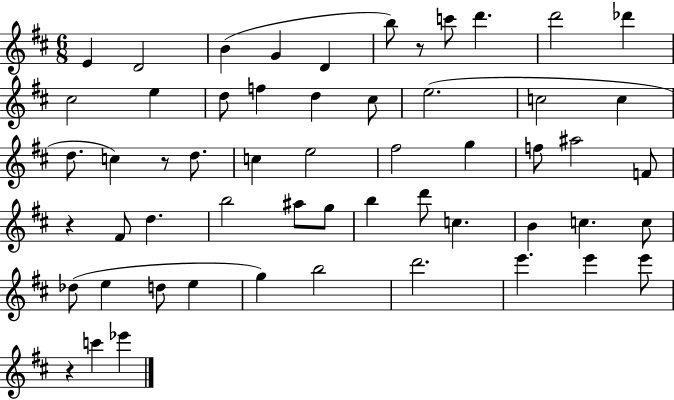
X:1
T:
M:6/8
L:1/8
K:D
E2 D4 | (B2 G2 D2 | b) z =c' d'3 | d'4 _d'2 |
c4 e2 | d =f2 d2 c | (e6 | =c4 =c2 |
d3/2 =c2) z d3/2 | =c2 e4 | f4 g2 | =f ^a4 =F |
z2 F d3 | b4 ^a g | b2 d' =c3 | B2 =c3 =c |
(_d e2 =d e2 | g2) b4 | d'6 | e'3 e'2 e' |
z2 =c'2 _e'2 |]